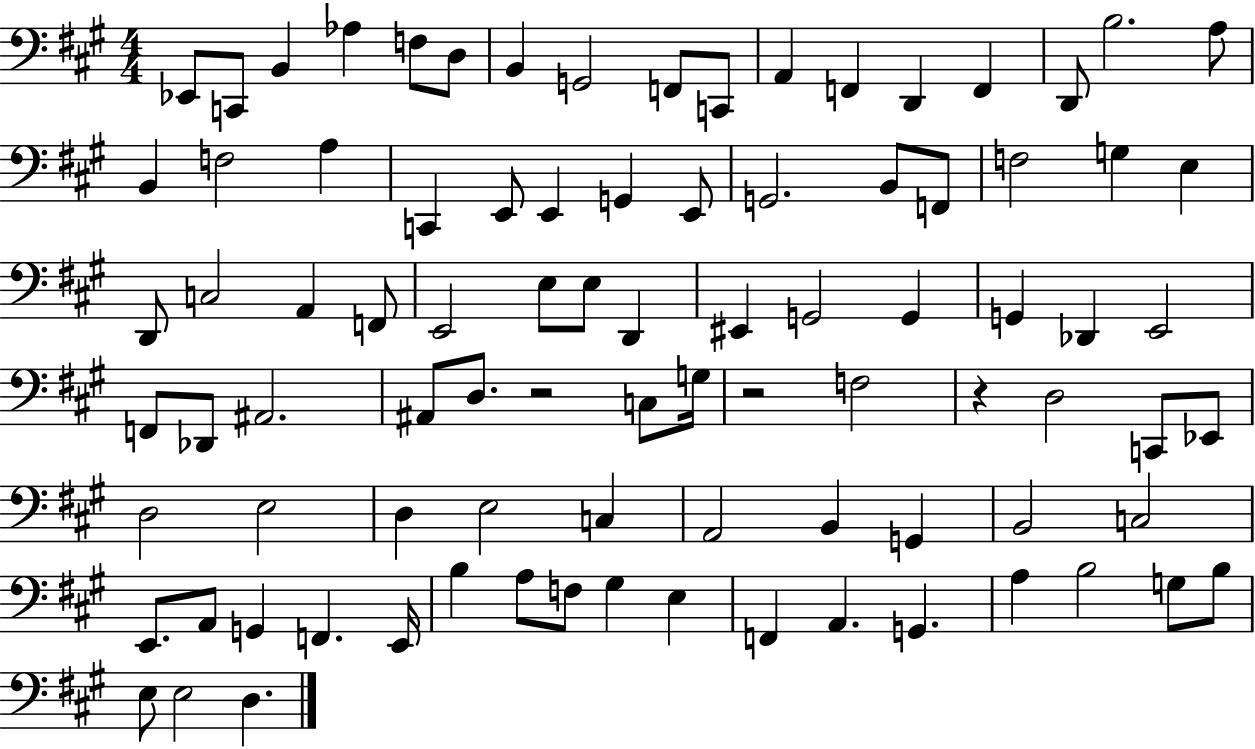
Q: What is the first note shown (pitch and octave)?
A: Eb2